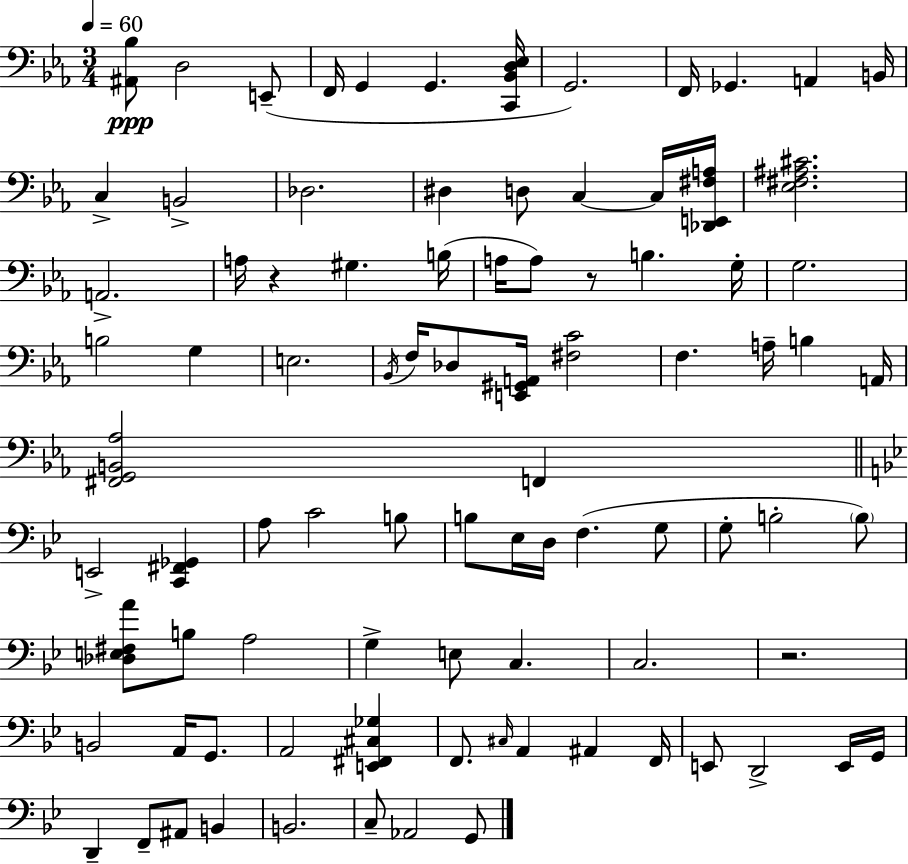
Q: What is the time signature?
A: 3/4